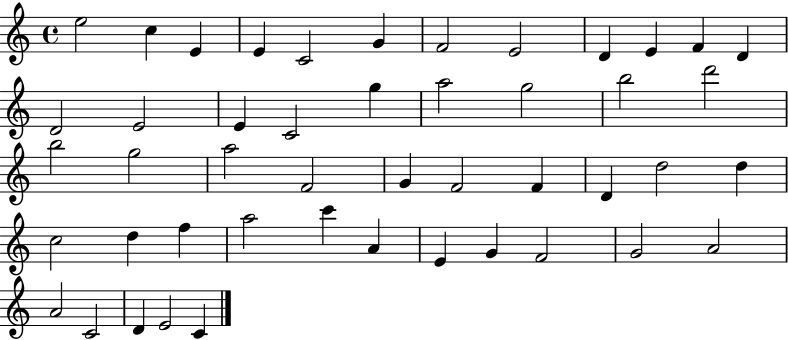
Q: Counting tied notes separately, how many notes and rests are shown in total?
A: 47